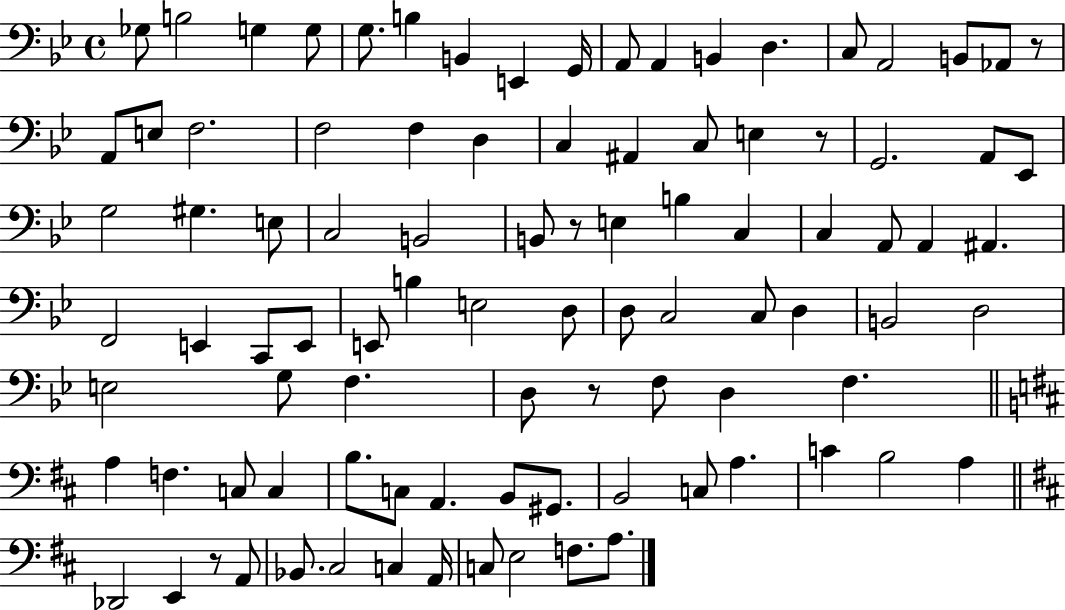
Gb3/e B3/h G3/q G3/e G3/e. B3/q B2/q E2/q G2/s A2/e A2/q B2/q D3/q. C3/e A2/h B2/e Ab2/e R/e A2/e E3/e F3/h. F3/h F3/q D3/q C3/q A#2/q C3/e E3/q R/e G2/h. A2/e Eb2/e G3/h G#3/q. E3/e C3/h B2/h B2/e R/e E3/q B3/q C3/q C3/q A2/e A2/q A#2/q. F2/h E2/q C2/e E2/e E2/e B3/q E3/h D3/e D3/e C3/h C3/e D3/q B2/h D3/h E3/h G3/e F3/q. D3/e R/e F3/e D3/q F3/q. A3/q F3/q. C3/e C3/q B3/e. C3/e A2/q. B2/e G#2/e. B2/h C3/e A3/q. C4/q B3/h A3/q Db2/h E2/q R/e A2/e Bb2/e. C#3/h C3/q A2/s C3/e E3/h F3/e. A3/e.